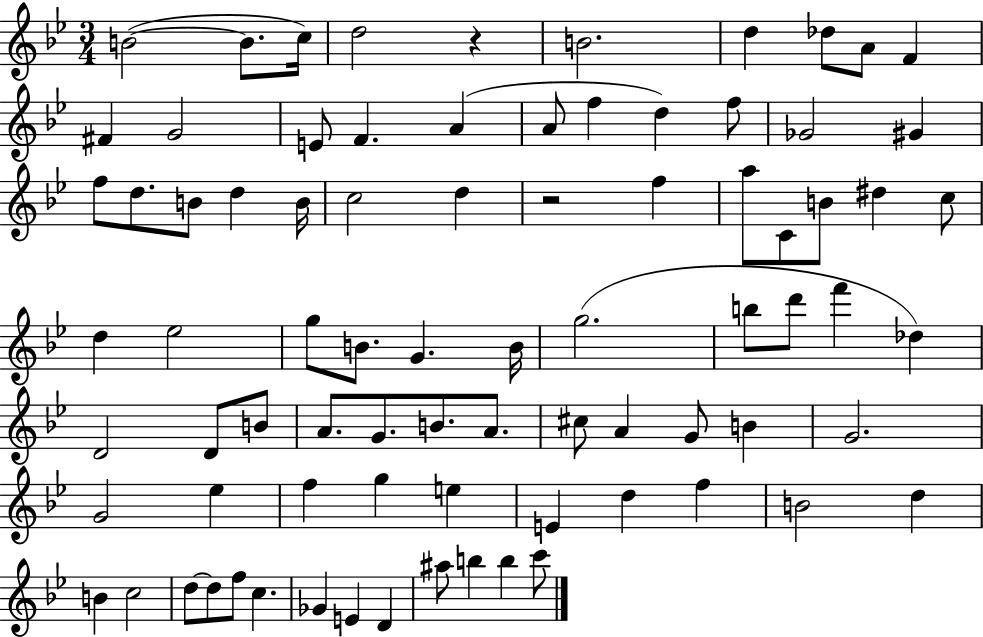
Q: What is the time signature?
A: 3/4